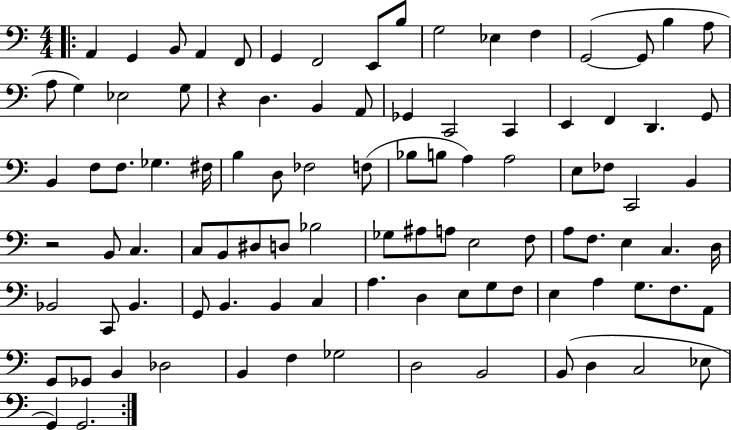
{
  \clef bass
  \numericTimeSignature
  \time 4/4
  \key c \major
  \repeat volta 2 { \bar ".|:" a,4 g,4 b,8 a,4 f,8 | g,4 f,2 e,8 b8 | g2 ees4 f4 | g,2~( g,8 b4 a8 | \break a8 g4) ees2 g8 | r4 d4. b,4 a,8 | ges,4 c,2 c,4 | e,4 f,4 d,4. g,8 | \break b,4 f8 f8. ges4. fis16 | b4 d8 fes2 f8( | bes8 b8 a4) a2 | e8 fes8 c,2 b,4 | \break r2 b,8 c4. | c8 b,8 dis8 d8 bes2 | ges8 ais8 a8 e2 f8 | a8 f8. e4 c4. d16 | \break bes,2 c,8 bes,4. | g,8 b,4. b,4 c4 | a4. d4 e8 g8 f8 | e4 a4 g8. f8. a,8 | \break g,8 ges,8 b,4 des2 | b,4 f4 ges2 | d2 b,2 | b,8( d4 c2 ees8 | \break g,4) g,2. | }
}